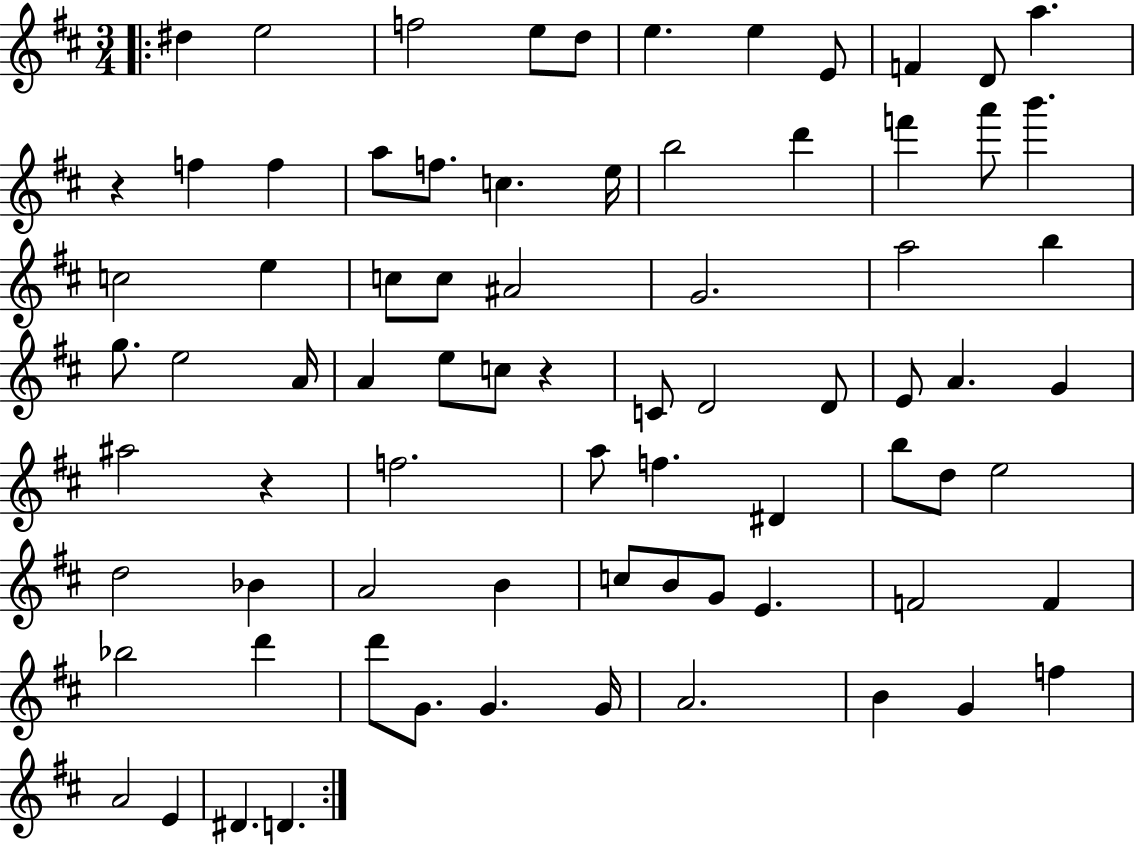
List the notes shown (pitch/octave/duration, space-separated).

D#5/q E5/h F5/h E5/e D5/e E5/q. E5/q E4/e F4/q D4/e A5/q. R/q F5/q F5/q A5/e F5/e. C5/q. E5/s B5/h D6/q F6/q A6/e B6/q. C5/h E5/q C5/e C5/e A#4/h G4/h. A5/h B5/q G5/e. E5/h A4/s A4/q E5/e C5/e R/q C4/e D4/h D4/e E4/e A4/q. G4/q A#5/h R/q F5/h. A5/e F5/q. D#4/q B5/e D5/e E5/h D5/h Bb4/q A4/h B4/q C5/e B4/e G4/e E4/q. F4/h F4/q Bb5/h D6/q D6/e G4/e. G4/q. G4/s A4/h. B4/q G4/q F5/q A4/h E4/q D#4/q. D4/q.